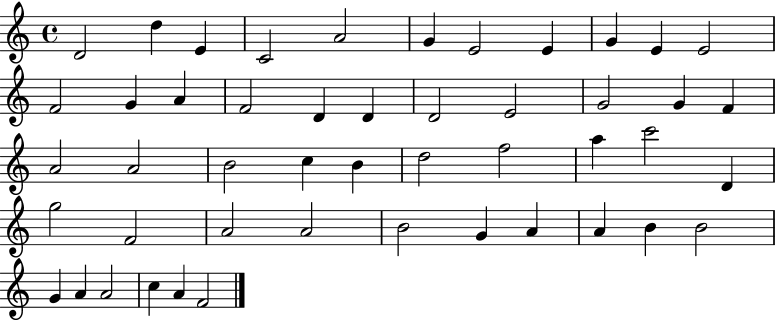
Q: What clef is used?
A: treble